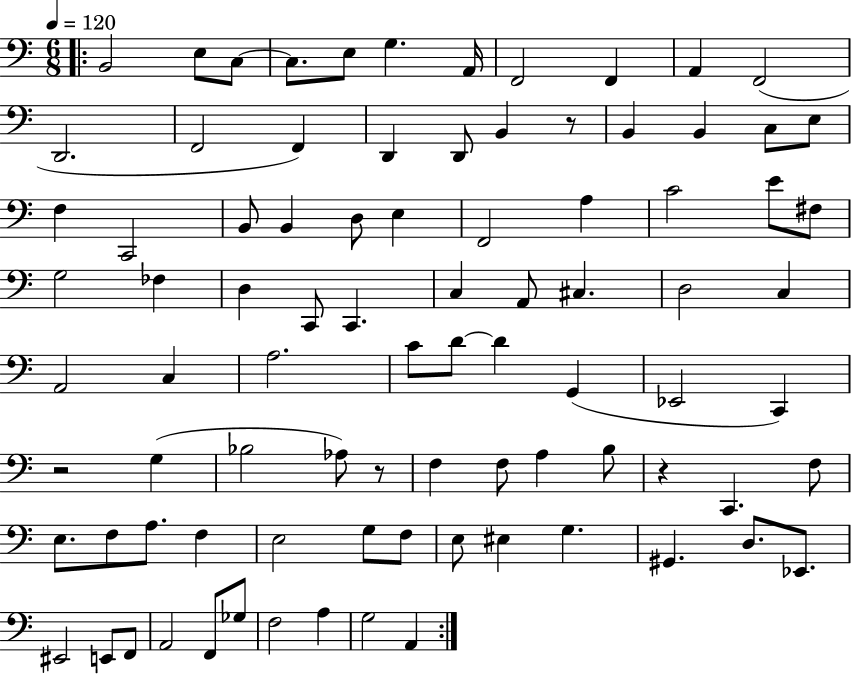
X:1
T:
M:6/8
L:1/8
Q:1/4=120
K:C clef=bass
|: B,,4 E, C,- | C,3/2 E, G,3 A,,/2 | F,,4 F,,2 | A,,2 (F,,4 |
D,,6 | F,,4 F,,2) | D,,2 D,, B,,2 z | B,,2 B,,2 C, E, |
F,2 C,,4 | B,, B,,2 D, E,2 | F,,4 A,2 | C4 E ^F, |
G,4 _F,2 | D,2 C,, C,,3 | C,2 A,, ^C,3 | D,4 C,2 |
A,,4 C,2 | A,6 | C D- D2 (G,,2 | _E,,4 C,,2) |
z4 (G,2 | _B,4 _A,) z | F,2 F, A,2 B, | z2 C,,3 F, |
E,3/2 F, A,3/2 F,2 | E,4 G, F, | E, ^E,2 G,3 | ^G,,3 D,3/2 _E,,3/2 |
^E,,4 =E,, F,, | A,,4 F,, _G, | F,4 A,2 | G,4 A,,2 :|